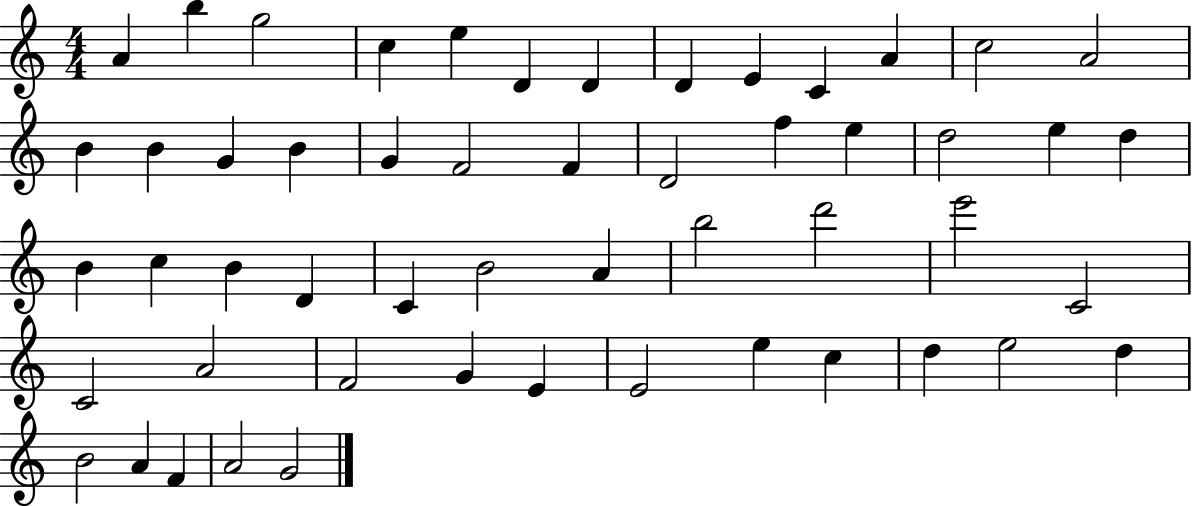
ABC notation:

X:1
T:
M:4/4
L:1/8
K:C
A2 b2 g4 | c2 e2 D2 D2 | D2 E2 C2 A2 | c4 A4 |
B2 B2 G2 B2 | G2 F4 F2 | D4 f2 e2 | d4 e2 d2 |
B2 c2 B2 D2 | C2 B4 A2 | b4 d'4 | e'4 C4 |
C4 A4 | F4 G2 E2 | E4 e2 c2 | d2 e4 d2 |
B4 A2 F2 | A4 G4 |]